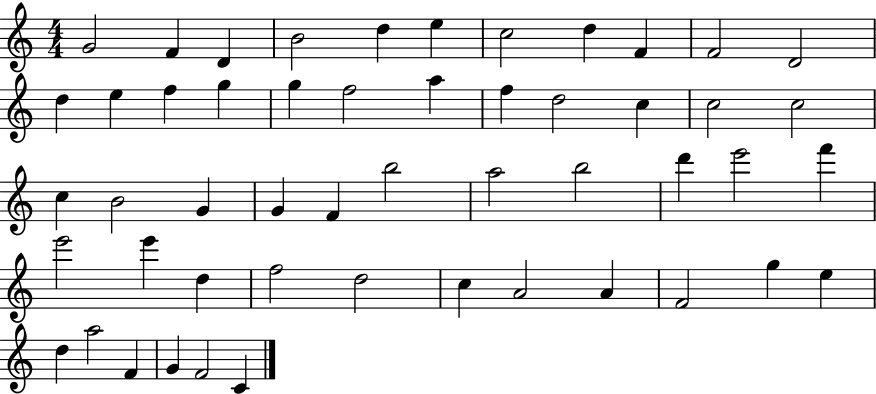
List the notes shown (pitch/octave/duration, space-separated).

G4/h F4/q D4/q B4/h D5/q E5/q C5/h D5/q F4/q F4/h D4/h D5/q E5/q F5/q G5/q G5/q F5/h A5/q F5/q D5/h C5/q C5/h C5/h C5/q B4/h G4/q G4/q F4/q B5/h A5/h B5/h D6/q E6/h F6/q E6/h E6/q D5/q F5/h D5/h C5/q A4/h A4/q F4/h G5/q E5/q D5/q A5/h F4/q G4/q F4/h C4/q